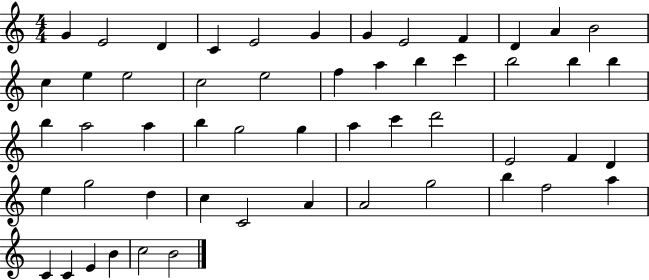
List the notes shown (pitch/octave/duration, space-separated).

G4/q E4/h D4/q C4/q E4/h G4/q G4/q E4/h F4/q D4/q A4/q B4/h C5/q E5/q E5/h C5/h E5/h F5/q A5/q B5/q C6/q B5/h B5/q B5/q B5/q A5/h A5/q B5/q G5/h G5/q A5/q C6/q D6/h E4/h F4/q D4/q E5/q G5/h D5/q C5/q C4/h A4/q A4/h G5/h B5/q F5/h A5/q C4/q C4/q E4/q B4/q C5/h B4/h